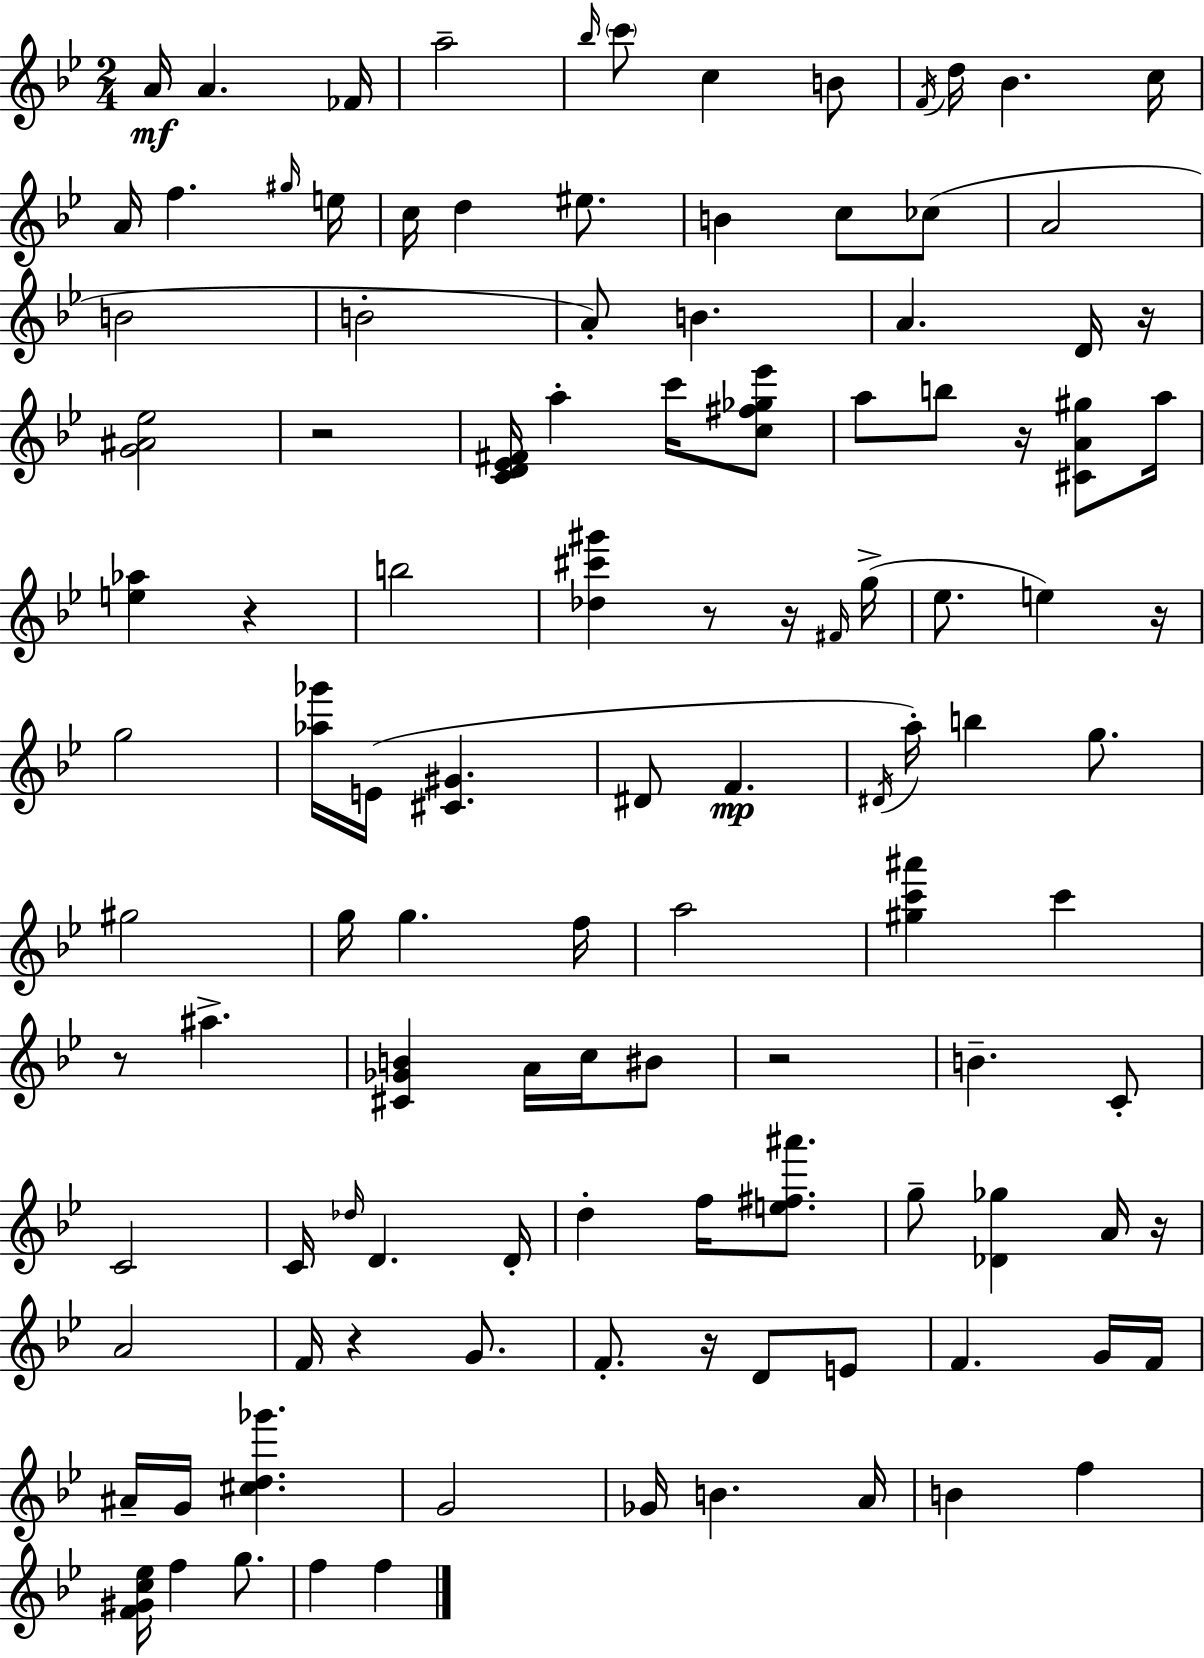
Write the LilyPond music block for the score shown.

{
  \clef treble
  \numericTimeSignature
  \time 2/4
  \key bes \major
  a'16\mf a'4. fes'16 | a''2-- | \grace { bes''16 } \parenthesize c'''8 c''4 b'8 | \acciaccatura { f'16 } d''16 bes'4. c''16 | \break a'16 f''4. \grace { gis''16 } e''16 | c''16 d''4 eis''8. | b'4 c''8 ces''8( | a'2 | \break b'2 | b'2-. | a'8-.) b'4. | a'4. d'16 r16 | \break <g' ais' ees''>2 | r2 | <c' d' ees' fis'>16 a''4-. c'''16 <c'' fis'' ges'' ees'''>8 | a''8 b''8 r16 <cis' a' gis''>8 a''16 | \break <e'' aes''>4 r4 | b''2 | <des'' cis''' gis'''>4 r8 r16 \grace { fis'16 }( g''16-> | ees''8. e''4) r16 | \break g''2 | <aes'' ges'''>16 e'16( <cis' gis'>4. | dis'8 f'4.\mp | \acciaccatura { dis'16 } a''16-.) b''4 g''8. | \break gis''2 | g''16 g''4. f''16 | a''2 | <gis'' c''' ais'''>4 c'''4 | \break r8 ais''4.-> | <cis' ges' b'>4 a'16 c''16 bis'8 | r2 | b'4.-- c'8-. | \break c'2 | c'16 \grace { des''16 } d'4. d'16-. | d''4-. f''16 <e'' fis'' ais'''>8. | g''8-- <des' ges''>4 a'16 r16 | \break a'2 | f'16 r4 g'8. | f'8.-. r16 d'8 e'8 | f'4. g'16 f'16 | \break ais'16-- g'16 <cis'' d'' ges'''>4. | g'2 | ges'16 b'4. a'16 | b'4 f''4 | \break <f' gis' c'' ees''>16 f''4 g''8. | f''4 f''4 | \bar "|."
}